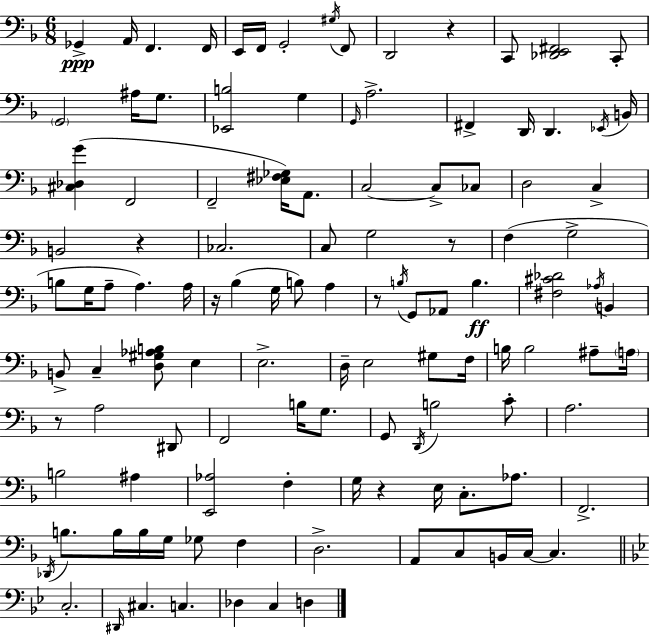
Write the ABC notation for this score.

X:1
T:
M:6/8
L:1/8
K:Dm clef=bass
!ppp!!accent!_G,,2 A,,/2 F,,3 F,,/2 | E,,/2 F,,/2 .G,,4 {/^G,/2} F,, | D,,4 z2 | C,, [_D,,E,,^F,,]4 .C,, |
G,,4 ^A,/2 G,3/2 | [_E,,=B,]4 G,2 | {G,,/2} !accent!A,6 | !accent!^F,,2 D,,/2 D,,3 {/_E,,/2} =B,,/2 |
([^C,_D,G]2 F,,4 | !tenuto!F,,4 [_E,^F,_G,]/2) A,,3/2 | C,4- !accent!C, _C, | D,4 !accent!C,2 |
=B,,4 z2 | _C,6 | C, G,4 z | (F,2 !accent!G,4 |
=B, G,/2 !tenuto!A, A,3) A,/2 | z/2 (B,2 G,/2 =B,) A,2 | z {/=B,/2} G,, _A,, !ff!=B,3 | [^F,^C_D]4 {/_A,/2} =B,,2 |
!accent!=B,, !tenuto!C,2 [D,^G,_A,=B,] E,2 | !accent!E,6 | !tenuto!D,/2 E,4 ^G, F,/2 | =B,/2 =B,4 !tenuto!^A, =A,/2 |
z A,4 ^D,, | F,,4 =B,/2 G,3/2 | G,, {/D,,/2} =B,4 .C | A,6 |
=B,4 ^A,2 | [E,,_A,]4 .F,2 | G,/2 z2 E,/2 .C,3/2 _A,3/2 | !accent!F,,6 |
{/_D,,/2} =B,3/2 =B,/2 =B,/2 G,/2 _G, F,2 | !accent!D,6 | A,, C, =B,,/2 C,/2- C,3 ||
K:Gm clef=bass
.C,6 | {^D,,/2} ^C,3 =C,3 | _D,2 C,2 =D,2 |]